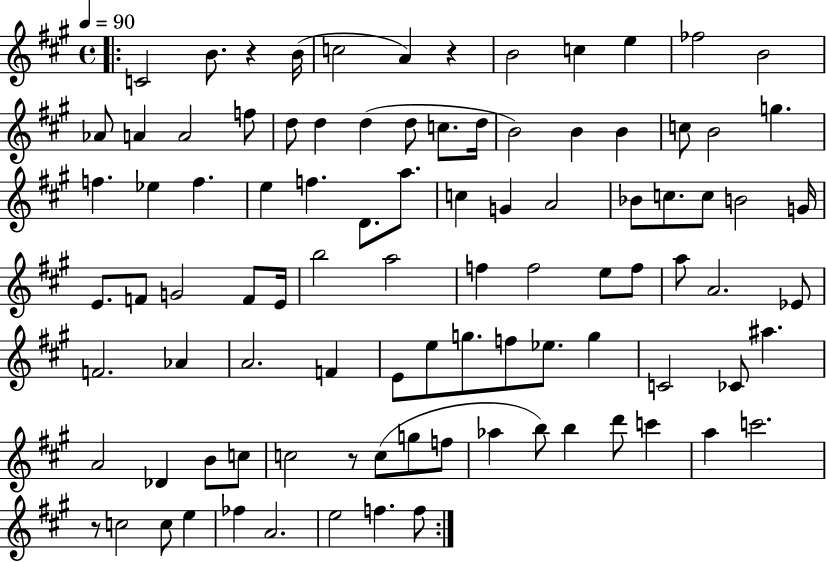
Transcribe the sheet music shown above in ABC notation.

X:1
T:
M:C
L:1/8
Q:1/4=90
K:A
|: =C4 B3/2 z2 (B/2 | =c4 A2) z2 | B4 =c2 e2 | _f4 B4 |
_A =A2 =A4 =f | d d2 (d2 d =c3/2 d/2 | B4) B2 B2 | =c B4 =g3 |
=f3 _e2 =f3 | e2 =f3 D3/2 a3/2 | =c2 =G2 A4 | _B =c3/2 =c =B4 =G/2 |
E3/2 =F =G4 =F E/2 | b4 a4 | =f2 =f4 e =f | a A6 _E |
=F6 _A2 | A6 =F2 | E e =g3/2 =f _e3/2 =g2 | =C4 _C ^a3 |
A4 _D2 B =c | =c4 z (=c =g =f | _a2 b) b2 d' =c'2 | a2 =c'6 |
z =c4 =c e2 | _f2 A6 | e4 =f3 =f :|